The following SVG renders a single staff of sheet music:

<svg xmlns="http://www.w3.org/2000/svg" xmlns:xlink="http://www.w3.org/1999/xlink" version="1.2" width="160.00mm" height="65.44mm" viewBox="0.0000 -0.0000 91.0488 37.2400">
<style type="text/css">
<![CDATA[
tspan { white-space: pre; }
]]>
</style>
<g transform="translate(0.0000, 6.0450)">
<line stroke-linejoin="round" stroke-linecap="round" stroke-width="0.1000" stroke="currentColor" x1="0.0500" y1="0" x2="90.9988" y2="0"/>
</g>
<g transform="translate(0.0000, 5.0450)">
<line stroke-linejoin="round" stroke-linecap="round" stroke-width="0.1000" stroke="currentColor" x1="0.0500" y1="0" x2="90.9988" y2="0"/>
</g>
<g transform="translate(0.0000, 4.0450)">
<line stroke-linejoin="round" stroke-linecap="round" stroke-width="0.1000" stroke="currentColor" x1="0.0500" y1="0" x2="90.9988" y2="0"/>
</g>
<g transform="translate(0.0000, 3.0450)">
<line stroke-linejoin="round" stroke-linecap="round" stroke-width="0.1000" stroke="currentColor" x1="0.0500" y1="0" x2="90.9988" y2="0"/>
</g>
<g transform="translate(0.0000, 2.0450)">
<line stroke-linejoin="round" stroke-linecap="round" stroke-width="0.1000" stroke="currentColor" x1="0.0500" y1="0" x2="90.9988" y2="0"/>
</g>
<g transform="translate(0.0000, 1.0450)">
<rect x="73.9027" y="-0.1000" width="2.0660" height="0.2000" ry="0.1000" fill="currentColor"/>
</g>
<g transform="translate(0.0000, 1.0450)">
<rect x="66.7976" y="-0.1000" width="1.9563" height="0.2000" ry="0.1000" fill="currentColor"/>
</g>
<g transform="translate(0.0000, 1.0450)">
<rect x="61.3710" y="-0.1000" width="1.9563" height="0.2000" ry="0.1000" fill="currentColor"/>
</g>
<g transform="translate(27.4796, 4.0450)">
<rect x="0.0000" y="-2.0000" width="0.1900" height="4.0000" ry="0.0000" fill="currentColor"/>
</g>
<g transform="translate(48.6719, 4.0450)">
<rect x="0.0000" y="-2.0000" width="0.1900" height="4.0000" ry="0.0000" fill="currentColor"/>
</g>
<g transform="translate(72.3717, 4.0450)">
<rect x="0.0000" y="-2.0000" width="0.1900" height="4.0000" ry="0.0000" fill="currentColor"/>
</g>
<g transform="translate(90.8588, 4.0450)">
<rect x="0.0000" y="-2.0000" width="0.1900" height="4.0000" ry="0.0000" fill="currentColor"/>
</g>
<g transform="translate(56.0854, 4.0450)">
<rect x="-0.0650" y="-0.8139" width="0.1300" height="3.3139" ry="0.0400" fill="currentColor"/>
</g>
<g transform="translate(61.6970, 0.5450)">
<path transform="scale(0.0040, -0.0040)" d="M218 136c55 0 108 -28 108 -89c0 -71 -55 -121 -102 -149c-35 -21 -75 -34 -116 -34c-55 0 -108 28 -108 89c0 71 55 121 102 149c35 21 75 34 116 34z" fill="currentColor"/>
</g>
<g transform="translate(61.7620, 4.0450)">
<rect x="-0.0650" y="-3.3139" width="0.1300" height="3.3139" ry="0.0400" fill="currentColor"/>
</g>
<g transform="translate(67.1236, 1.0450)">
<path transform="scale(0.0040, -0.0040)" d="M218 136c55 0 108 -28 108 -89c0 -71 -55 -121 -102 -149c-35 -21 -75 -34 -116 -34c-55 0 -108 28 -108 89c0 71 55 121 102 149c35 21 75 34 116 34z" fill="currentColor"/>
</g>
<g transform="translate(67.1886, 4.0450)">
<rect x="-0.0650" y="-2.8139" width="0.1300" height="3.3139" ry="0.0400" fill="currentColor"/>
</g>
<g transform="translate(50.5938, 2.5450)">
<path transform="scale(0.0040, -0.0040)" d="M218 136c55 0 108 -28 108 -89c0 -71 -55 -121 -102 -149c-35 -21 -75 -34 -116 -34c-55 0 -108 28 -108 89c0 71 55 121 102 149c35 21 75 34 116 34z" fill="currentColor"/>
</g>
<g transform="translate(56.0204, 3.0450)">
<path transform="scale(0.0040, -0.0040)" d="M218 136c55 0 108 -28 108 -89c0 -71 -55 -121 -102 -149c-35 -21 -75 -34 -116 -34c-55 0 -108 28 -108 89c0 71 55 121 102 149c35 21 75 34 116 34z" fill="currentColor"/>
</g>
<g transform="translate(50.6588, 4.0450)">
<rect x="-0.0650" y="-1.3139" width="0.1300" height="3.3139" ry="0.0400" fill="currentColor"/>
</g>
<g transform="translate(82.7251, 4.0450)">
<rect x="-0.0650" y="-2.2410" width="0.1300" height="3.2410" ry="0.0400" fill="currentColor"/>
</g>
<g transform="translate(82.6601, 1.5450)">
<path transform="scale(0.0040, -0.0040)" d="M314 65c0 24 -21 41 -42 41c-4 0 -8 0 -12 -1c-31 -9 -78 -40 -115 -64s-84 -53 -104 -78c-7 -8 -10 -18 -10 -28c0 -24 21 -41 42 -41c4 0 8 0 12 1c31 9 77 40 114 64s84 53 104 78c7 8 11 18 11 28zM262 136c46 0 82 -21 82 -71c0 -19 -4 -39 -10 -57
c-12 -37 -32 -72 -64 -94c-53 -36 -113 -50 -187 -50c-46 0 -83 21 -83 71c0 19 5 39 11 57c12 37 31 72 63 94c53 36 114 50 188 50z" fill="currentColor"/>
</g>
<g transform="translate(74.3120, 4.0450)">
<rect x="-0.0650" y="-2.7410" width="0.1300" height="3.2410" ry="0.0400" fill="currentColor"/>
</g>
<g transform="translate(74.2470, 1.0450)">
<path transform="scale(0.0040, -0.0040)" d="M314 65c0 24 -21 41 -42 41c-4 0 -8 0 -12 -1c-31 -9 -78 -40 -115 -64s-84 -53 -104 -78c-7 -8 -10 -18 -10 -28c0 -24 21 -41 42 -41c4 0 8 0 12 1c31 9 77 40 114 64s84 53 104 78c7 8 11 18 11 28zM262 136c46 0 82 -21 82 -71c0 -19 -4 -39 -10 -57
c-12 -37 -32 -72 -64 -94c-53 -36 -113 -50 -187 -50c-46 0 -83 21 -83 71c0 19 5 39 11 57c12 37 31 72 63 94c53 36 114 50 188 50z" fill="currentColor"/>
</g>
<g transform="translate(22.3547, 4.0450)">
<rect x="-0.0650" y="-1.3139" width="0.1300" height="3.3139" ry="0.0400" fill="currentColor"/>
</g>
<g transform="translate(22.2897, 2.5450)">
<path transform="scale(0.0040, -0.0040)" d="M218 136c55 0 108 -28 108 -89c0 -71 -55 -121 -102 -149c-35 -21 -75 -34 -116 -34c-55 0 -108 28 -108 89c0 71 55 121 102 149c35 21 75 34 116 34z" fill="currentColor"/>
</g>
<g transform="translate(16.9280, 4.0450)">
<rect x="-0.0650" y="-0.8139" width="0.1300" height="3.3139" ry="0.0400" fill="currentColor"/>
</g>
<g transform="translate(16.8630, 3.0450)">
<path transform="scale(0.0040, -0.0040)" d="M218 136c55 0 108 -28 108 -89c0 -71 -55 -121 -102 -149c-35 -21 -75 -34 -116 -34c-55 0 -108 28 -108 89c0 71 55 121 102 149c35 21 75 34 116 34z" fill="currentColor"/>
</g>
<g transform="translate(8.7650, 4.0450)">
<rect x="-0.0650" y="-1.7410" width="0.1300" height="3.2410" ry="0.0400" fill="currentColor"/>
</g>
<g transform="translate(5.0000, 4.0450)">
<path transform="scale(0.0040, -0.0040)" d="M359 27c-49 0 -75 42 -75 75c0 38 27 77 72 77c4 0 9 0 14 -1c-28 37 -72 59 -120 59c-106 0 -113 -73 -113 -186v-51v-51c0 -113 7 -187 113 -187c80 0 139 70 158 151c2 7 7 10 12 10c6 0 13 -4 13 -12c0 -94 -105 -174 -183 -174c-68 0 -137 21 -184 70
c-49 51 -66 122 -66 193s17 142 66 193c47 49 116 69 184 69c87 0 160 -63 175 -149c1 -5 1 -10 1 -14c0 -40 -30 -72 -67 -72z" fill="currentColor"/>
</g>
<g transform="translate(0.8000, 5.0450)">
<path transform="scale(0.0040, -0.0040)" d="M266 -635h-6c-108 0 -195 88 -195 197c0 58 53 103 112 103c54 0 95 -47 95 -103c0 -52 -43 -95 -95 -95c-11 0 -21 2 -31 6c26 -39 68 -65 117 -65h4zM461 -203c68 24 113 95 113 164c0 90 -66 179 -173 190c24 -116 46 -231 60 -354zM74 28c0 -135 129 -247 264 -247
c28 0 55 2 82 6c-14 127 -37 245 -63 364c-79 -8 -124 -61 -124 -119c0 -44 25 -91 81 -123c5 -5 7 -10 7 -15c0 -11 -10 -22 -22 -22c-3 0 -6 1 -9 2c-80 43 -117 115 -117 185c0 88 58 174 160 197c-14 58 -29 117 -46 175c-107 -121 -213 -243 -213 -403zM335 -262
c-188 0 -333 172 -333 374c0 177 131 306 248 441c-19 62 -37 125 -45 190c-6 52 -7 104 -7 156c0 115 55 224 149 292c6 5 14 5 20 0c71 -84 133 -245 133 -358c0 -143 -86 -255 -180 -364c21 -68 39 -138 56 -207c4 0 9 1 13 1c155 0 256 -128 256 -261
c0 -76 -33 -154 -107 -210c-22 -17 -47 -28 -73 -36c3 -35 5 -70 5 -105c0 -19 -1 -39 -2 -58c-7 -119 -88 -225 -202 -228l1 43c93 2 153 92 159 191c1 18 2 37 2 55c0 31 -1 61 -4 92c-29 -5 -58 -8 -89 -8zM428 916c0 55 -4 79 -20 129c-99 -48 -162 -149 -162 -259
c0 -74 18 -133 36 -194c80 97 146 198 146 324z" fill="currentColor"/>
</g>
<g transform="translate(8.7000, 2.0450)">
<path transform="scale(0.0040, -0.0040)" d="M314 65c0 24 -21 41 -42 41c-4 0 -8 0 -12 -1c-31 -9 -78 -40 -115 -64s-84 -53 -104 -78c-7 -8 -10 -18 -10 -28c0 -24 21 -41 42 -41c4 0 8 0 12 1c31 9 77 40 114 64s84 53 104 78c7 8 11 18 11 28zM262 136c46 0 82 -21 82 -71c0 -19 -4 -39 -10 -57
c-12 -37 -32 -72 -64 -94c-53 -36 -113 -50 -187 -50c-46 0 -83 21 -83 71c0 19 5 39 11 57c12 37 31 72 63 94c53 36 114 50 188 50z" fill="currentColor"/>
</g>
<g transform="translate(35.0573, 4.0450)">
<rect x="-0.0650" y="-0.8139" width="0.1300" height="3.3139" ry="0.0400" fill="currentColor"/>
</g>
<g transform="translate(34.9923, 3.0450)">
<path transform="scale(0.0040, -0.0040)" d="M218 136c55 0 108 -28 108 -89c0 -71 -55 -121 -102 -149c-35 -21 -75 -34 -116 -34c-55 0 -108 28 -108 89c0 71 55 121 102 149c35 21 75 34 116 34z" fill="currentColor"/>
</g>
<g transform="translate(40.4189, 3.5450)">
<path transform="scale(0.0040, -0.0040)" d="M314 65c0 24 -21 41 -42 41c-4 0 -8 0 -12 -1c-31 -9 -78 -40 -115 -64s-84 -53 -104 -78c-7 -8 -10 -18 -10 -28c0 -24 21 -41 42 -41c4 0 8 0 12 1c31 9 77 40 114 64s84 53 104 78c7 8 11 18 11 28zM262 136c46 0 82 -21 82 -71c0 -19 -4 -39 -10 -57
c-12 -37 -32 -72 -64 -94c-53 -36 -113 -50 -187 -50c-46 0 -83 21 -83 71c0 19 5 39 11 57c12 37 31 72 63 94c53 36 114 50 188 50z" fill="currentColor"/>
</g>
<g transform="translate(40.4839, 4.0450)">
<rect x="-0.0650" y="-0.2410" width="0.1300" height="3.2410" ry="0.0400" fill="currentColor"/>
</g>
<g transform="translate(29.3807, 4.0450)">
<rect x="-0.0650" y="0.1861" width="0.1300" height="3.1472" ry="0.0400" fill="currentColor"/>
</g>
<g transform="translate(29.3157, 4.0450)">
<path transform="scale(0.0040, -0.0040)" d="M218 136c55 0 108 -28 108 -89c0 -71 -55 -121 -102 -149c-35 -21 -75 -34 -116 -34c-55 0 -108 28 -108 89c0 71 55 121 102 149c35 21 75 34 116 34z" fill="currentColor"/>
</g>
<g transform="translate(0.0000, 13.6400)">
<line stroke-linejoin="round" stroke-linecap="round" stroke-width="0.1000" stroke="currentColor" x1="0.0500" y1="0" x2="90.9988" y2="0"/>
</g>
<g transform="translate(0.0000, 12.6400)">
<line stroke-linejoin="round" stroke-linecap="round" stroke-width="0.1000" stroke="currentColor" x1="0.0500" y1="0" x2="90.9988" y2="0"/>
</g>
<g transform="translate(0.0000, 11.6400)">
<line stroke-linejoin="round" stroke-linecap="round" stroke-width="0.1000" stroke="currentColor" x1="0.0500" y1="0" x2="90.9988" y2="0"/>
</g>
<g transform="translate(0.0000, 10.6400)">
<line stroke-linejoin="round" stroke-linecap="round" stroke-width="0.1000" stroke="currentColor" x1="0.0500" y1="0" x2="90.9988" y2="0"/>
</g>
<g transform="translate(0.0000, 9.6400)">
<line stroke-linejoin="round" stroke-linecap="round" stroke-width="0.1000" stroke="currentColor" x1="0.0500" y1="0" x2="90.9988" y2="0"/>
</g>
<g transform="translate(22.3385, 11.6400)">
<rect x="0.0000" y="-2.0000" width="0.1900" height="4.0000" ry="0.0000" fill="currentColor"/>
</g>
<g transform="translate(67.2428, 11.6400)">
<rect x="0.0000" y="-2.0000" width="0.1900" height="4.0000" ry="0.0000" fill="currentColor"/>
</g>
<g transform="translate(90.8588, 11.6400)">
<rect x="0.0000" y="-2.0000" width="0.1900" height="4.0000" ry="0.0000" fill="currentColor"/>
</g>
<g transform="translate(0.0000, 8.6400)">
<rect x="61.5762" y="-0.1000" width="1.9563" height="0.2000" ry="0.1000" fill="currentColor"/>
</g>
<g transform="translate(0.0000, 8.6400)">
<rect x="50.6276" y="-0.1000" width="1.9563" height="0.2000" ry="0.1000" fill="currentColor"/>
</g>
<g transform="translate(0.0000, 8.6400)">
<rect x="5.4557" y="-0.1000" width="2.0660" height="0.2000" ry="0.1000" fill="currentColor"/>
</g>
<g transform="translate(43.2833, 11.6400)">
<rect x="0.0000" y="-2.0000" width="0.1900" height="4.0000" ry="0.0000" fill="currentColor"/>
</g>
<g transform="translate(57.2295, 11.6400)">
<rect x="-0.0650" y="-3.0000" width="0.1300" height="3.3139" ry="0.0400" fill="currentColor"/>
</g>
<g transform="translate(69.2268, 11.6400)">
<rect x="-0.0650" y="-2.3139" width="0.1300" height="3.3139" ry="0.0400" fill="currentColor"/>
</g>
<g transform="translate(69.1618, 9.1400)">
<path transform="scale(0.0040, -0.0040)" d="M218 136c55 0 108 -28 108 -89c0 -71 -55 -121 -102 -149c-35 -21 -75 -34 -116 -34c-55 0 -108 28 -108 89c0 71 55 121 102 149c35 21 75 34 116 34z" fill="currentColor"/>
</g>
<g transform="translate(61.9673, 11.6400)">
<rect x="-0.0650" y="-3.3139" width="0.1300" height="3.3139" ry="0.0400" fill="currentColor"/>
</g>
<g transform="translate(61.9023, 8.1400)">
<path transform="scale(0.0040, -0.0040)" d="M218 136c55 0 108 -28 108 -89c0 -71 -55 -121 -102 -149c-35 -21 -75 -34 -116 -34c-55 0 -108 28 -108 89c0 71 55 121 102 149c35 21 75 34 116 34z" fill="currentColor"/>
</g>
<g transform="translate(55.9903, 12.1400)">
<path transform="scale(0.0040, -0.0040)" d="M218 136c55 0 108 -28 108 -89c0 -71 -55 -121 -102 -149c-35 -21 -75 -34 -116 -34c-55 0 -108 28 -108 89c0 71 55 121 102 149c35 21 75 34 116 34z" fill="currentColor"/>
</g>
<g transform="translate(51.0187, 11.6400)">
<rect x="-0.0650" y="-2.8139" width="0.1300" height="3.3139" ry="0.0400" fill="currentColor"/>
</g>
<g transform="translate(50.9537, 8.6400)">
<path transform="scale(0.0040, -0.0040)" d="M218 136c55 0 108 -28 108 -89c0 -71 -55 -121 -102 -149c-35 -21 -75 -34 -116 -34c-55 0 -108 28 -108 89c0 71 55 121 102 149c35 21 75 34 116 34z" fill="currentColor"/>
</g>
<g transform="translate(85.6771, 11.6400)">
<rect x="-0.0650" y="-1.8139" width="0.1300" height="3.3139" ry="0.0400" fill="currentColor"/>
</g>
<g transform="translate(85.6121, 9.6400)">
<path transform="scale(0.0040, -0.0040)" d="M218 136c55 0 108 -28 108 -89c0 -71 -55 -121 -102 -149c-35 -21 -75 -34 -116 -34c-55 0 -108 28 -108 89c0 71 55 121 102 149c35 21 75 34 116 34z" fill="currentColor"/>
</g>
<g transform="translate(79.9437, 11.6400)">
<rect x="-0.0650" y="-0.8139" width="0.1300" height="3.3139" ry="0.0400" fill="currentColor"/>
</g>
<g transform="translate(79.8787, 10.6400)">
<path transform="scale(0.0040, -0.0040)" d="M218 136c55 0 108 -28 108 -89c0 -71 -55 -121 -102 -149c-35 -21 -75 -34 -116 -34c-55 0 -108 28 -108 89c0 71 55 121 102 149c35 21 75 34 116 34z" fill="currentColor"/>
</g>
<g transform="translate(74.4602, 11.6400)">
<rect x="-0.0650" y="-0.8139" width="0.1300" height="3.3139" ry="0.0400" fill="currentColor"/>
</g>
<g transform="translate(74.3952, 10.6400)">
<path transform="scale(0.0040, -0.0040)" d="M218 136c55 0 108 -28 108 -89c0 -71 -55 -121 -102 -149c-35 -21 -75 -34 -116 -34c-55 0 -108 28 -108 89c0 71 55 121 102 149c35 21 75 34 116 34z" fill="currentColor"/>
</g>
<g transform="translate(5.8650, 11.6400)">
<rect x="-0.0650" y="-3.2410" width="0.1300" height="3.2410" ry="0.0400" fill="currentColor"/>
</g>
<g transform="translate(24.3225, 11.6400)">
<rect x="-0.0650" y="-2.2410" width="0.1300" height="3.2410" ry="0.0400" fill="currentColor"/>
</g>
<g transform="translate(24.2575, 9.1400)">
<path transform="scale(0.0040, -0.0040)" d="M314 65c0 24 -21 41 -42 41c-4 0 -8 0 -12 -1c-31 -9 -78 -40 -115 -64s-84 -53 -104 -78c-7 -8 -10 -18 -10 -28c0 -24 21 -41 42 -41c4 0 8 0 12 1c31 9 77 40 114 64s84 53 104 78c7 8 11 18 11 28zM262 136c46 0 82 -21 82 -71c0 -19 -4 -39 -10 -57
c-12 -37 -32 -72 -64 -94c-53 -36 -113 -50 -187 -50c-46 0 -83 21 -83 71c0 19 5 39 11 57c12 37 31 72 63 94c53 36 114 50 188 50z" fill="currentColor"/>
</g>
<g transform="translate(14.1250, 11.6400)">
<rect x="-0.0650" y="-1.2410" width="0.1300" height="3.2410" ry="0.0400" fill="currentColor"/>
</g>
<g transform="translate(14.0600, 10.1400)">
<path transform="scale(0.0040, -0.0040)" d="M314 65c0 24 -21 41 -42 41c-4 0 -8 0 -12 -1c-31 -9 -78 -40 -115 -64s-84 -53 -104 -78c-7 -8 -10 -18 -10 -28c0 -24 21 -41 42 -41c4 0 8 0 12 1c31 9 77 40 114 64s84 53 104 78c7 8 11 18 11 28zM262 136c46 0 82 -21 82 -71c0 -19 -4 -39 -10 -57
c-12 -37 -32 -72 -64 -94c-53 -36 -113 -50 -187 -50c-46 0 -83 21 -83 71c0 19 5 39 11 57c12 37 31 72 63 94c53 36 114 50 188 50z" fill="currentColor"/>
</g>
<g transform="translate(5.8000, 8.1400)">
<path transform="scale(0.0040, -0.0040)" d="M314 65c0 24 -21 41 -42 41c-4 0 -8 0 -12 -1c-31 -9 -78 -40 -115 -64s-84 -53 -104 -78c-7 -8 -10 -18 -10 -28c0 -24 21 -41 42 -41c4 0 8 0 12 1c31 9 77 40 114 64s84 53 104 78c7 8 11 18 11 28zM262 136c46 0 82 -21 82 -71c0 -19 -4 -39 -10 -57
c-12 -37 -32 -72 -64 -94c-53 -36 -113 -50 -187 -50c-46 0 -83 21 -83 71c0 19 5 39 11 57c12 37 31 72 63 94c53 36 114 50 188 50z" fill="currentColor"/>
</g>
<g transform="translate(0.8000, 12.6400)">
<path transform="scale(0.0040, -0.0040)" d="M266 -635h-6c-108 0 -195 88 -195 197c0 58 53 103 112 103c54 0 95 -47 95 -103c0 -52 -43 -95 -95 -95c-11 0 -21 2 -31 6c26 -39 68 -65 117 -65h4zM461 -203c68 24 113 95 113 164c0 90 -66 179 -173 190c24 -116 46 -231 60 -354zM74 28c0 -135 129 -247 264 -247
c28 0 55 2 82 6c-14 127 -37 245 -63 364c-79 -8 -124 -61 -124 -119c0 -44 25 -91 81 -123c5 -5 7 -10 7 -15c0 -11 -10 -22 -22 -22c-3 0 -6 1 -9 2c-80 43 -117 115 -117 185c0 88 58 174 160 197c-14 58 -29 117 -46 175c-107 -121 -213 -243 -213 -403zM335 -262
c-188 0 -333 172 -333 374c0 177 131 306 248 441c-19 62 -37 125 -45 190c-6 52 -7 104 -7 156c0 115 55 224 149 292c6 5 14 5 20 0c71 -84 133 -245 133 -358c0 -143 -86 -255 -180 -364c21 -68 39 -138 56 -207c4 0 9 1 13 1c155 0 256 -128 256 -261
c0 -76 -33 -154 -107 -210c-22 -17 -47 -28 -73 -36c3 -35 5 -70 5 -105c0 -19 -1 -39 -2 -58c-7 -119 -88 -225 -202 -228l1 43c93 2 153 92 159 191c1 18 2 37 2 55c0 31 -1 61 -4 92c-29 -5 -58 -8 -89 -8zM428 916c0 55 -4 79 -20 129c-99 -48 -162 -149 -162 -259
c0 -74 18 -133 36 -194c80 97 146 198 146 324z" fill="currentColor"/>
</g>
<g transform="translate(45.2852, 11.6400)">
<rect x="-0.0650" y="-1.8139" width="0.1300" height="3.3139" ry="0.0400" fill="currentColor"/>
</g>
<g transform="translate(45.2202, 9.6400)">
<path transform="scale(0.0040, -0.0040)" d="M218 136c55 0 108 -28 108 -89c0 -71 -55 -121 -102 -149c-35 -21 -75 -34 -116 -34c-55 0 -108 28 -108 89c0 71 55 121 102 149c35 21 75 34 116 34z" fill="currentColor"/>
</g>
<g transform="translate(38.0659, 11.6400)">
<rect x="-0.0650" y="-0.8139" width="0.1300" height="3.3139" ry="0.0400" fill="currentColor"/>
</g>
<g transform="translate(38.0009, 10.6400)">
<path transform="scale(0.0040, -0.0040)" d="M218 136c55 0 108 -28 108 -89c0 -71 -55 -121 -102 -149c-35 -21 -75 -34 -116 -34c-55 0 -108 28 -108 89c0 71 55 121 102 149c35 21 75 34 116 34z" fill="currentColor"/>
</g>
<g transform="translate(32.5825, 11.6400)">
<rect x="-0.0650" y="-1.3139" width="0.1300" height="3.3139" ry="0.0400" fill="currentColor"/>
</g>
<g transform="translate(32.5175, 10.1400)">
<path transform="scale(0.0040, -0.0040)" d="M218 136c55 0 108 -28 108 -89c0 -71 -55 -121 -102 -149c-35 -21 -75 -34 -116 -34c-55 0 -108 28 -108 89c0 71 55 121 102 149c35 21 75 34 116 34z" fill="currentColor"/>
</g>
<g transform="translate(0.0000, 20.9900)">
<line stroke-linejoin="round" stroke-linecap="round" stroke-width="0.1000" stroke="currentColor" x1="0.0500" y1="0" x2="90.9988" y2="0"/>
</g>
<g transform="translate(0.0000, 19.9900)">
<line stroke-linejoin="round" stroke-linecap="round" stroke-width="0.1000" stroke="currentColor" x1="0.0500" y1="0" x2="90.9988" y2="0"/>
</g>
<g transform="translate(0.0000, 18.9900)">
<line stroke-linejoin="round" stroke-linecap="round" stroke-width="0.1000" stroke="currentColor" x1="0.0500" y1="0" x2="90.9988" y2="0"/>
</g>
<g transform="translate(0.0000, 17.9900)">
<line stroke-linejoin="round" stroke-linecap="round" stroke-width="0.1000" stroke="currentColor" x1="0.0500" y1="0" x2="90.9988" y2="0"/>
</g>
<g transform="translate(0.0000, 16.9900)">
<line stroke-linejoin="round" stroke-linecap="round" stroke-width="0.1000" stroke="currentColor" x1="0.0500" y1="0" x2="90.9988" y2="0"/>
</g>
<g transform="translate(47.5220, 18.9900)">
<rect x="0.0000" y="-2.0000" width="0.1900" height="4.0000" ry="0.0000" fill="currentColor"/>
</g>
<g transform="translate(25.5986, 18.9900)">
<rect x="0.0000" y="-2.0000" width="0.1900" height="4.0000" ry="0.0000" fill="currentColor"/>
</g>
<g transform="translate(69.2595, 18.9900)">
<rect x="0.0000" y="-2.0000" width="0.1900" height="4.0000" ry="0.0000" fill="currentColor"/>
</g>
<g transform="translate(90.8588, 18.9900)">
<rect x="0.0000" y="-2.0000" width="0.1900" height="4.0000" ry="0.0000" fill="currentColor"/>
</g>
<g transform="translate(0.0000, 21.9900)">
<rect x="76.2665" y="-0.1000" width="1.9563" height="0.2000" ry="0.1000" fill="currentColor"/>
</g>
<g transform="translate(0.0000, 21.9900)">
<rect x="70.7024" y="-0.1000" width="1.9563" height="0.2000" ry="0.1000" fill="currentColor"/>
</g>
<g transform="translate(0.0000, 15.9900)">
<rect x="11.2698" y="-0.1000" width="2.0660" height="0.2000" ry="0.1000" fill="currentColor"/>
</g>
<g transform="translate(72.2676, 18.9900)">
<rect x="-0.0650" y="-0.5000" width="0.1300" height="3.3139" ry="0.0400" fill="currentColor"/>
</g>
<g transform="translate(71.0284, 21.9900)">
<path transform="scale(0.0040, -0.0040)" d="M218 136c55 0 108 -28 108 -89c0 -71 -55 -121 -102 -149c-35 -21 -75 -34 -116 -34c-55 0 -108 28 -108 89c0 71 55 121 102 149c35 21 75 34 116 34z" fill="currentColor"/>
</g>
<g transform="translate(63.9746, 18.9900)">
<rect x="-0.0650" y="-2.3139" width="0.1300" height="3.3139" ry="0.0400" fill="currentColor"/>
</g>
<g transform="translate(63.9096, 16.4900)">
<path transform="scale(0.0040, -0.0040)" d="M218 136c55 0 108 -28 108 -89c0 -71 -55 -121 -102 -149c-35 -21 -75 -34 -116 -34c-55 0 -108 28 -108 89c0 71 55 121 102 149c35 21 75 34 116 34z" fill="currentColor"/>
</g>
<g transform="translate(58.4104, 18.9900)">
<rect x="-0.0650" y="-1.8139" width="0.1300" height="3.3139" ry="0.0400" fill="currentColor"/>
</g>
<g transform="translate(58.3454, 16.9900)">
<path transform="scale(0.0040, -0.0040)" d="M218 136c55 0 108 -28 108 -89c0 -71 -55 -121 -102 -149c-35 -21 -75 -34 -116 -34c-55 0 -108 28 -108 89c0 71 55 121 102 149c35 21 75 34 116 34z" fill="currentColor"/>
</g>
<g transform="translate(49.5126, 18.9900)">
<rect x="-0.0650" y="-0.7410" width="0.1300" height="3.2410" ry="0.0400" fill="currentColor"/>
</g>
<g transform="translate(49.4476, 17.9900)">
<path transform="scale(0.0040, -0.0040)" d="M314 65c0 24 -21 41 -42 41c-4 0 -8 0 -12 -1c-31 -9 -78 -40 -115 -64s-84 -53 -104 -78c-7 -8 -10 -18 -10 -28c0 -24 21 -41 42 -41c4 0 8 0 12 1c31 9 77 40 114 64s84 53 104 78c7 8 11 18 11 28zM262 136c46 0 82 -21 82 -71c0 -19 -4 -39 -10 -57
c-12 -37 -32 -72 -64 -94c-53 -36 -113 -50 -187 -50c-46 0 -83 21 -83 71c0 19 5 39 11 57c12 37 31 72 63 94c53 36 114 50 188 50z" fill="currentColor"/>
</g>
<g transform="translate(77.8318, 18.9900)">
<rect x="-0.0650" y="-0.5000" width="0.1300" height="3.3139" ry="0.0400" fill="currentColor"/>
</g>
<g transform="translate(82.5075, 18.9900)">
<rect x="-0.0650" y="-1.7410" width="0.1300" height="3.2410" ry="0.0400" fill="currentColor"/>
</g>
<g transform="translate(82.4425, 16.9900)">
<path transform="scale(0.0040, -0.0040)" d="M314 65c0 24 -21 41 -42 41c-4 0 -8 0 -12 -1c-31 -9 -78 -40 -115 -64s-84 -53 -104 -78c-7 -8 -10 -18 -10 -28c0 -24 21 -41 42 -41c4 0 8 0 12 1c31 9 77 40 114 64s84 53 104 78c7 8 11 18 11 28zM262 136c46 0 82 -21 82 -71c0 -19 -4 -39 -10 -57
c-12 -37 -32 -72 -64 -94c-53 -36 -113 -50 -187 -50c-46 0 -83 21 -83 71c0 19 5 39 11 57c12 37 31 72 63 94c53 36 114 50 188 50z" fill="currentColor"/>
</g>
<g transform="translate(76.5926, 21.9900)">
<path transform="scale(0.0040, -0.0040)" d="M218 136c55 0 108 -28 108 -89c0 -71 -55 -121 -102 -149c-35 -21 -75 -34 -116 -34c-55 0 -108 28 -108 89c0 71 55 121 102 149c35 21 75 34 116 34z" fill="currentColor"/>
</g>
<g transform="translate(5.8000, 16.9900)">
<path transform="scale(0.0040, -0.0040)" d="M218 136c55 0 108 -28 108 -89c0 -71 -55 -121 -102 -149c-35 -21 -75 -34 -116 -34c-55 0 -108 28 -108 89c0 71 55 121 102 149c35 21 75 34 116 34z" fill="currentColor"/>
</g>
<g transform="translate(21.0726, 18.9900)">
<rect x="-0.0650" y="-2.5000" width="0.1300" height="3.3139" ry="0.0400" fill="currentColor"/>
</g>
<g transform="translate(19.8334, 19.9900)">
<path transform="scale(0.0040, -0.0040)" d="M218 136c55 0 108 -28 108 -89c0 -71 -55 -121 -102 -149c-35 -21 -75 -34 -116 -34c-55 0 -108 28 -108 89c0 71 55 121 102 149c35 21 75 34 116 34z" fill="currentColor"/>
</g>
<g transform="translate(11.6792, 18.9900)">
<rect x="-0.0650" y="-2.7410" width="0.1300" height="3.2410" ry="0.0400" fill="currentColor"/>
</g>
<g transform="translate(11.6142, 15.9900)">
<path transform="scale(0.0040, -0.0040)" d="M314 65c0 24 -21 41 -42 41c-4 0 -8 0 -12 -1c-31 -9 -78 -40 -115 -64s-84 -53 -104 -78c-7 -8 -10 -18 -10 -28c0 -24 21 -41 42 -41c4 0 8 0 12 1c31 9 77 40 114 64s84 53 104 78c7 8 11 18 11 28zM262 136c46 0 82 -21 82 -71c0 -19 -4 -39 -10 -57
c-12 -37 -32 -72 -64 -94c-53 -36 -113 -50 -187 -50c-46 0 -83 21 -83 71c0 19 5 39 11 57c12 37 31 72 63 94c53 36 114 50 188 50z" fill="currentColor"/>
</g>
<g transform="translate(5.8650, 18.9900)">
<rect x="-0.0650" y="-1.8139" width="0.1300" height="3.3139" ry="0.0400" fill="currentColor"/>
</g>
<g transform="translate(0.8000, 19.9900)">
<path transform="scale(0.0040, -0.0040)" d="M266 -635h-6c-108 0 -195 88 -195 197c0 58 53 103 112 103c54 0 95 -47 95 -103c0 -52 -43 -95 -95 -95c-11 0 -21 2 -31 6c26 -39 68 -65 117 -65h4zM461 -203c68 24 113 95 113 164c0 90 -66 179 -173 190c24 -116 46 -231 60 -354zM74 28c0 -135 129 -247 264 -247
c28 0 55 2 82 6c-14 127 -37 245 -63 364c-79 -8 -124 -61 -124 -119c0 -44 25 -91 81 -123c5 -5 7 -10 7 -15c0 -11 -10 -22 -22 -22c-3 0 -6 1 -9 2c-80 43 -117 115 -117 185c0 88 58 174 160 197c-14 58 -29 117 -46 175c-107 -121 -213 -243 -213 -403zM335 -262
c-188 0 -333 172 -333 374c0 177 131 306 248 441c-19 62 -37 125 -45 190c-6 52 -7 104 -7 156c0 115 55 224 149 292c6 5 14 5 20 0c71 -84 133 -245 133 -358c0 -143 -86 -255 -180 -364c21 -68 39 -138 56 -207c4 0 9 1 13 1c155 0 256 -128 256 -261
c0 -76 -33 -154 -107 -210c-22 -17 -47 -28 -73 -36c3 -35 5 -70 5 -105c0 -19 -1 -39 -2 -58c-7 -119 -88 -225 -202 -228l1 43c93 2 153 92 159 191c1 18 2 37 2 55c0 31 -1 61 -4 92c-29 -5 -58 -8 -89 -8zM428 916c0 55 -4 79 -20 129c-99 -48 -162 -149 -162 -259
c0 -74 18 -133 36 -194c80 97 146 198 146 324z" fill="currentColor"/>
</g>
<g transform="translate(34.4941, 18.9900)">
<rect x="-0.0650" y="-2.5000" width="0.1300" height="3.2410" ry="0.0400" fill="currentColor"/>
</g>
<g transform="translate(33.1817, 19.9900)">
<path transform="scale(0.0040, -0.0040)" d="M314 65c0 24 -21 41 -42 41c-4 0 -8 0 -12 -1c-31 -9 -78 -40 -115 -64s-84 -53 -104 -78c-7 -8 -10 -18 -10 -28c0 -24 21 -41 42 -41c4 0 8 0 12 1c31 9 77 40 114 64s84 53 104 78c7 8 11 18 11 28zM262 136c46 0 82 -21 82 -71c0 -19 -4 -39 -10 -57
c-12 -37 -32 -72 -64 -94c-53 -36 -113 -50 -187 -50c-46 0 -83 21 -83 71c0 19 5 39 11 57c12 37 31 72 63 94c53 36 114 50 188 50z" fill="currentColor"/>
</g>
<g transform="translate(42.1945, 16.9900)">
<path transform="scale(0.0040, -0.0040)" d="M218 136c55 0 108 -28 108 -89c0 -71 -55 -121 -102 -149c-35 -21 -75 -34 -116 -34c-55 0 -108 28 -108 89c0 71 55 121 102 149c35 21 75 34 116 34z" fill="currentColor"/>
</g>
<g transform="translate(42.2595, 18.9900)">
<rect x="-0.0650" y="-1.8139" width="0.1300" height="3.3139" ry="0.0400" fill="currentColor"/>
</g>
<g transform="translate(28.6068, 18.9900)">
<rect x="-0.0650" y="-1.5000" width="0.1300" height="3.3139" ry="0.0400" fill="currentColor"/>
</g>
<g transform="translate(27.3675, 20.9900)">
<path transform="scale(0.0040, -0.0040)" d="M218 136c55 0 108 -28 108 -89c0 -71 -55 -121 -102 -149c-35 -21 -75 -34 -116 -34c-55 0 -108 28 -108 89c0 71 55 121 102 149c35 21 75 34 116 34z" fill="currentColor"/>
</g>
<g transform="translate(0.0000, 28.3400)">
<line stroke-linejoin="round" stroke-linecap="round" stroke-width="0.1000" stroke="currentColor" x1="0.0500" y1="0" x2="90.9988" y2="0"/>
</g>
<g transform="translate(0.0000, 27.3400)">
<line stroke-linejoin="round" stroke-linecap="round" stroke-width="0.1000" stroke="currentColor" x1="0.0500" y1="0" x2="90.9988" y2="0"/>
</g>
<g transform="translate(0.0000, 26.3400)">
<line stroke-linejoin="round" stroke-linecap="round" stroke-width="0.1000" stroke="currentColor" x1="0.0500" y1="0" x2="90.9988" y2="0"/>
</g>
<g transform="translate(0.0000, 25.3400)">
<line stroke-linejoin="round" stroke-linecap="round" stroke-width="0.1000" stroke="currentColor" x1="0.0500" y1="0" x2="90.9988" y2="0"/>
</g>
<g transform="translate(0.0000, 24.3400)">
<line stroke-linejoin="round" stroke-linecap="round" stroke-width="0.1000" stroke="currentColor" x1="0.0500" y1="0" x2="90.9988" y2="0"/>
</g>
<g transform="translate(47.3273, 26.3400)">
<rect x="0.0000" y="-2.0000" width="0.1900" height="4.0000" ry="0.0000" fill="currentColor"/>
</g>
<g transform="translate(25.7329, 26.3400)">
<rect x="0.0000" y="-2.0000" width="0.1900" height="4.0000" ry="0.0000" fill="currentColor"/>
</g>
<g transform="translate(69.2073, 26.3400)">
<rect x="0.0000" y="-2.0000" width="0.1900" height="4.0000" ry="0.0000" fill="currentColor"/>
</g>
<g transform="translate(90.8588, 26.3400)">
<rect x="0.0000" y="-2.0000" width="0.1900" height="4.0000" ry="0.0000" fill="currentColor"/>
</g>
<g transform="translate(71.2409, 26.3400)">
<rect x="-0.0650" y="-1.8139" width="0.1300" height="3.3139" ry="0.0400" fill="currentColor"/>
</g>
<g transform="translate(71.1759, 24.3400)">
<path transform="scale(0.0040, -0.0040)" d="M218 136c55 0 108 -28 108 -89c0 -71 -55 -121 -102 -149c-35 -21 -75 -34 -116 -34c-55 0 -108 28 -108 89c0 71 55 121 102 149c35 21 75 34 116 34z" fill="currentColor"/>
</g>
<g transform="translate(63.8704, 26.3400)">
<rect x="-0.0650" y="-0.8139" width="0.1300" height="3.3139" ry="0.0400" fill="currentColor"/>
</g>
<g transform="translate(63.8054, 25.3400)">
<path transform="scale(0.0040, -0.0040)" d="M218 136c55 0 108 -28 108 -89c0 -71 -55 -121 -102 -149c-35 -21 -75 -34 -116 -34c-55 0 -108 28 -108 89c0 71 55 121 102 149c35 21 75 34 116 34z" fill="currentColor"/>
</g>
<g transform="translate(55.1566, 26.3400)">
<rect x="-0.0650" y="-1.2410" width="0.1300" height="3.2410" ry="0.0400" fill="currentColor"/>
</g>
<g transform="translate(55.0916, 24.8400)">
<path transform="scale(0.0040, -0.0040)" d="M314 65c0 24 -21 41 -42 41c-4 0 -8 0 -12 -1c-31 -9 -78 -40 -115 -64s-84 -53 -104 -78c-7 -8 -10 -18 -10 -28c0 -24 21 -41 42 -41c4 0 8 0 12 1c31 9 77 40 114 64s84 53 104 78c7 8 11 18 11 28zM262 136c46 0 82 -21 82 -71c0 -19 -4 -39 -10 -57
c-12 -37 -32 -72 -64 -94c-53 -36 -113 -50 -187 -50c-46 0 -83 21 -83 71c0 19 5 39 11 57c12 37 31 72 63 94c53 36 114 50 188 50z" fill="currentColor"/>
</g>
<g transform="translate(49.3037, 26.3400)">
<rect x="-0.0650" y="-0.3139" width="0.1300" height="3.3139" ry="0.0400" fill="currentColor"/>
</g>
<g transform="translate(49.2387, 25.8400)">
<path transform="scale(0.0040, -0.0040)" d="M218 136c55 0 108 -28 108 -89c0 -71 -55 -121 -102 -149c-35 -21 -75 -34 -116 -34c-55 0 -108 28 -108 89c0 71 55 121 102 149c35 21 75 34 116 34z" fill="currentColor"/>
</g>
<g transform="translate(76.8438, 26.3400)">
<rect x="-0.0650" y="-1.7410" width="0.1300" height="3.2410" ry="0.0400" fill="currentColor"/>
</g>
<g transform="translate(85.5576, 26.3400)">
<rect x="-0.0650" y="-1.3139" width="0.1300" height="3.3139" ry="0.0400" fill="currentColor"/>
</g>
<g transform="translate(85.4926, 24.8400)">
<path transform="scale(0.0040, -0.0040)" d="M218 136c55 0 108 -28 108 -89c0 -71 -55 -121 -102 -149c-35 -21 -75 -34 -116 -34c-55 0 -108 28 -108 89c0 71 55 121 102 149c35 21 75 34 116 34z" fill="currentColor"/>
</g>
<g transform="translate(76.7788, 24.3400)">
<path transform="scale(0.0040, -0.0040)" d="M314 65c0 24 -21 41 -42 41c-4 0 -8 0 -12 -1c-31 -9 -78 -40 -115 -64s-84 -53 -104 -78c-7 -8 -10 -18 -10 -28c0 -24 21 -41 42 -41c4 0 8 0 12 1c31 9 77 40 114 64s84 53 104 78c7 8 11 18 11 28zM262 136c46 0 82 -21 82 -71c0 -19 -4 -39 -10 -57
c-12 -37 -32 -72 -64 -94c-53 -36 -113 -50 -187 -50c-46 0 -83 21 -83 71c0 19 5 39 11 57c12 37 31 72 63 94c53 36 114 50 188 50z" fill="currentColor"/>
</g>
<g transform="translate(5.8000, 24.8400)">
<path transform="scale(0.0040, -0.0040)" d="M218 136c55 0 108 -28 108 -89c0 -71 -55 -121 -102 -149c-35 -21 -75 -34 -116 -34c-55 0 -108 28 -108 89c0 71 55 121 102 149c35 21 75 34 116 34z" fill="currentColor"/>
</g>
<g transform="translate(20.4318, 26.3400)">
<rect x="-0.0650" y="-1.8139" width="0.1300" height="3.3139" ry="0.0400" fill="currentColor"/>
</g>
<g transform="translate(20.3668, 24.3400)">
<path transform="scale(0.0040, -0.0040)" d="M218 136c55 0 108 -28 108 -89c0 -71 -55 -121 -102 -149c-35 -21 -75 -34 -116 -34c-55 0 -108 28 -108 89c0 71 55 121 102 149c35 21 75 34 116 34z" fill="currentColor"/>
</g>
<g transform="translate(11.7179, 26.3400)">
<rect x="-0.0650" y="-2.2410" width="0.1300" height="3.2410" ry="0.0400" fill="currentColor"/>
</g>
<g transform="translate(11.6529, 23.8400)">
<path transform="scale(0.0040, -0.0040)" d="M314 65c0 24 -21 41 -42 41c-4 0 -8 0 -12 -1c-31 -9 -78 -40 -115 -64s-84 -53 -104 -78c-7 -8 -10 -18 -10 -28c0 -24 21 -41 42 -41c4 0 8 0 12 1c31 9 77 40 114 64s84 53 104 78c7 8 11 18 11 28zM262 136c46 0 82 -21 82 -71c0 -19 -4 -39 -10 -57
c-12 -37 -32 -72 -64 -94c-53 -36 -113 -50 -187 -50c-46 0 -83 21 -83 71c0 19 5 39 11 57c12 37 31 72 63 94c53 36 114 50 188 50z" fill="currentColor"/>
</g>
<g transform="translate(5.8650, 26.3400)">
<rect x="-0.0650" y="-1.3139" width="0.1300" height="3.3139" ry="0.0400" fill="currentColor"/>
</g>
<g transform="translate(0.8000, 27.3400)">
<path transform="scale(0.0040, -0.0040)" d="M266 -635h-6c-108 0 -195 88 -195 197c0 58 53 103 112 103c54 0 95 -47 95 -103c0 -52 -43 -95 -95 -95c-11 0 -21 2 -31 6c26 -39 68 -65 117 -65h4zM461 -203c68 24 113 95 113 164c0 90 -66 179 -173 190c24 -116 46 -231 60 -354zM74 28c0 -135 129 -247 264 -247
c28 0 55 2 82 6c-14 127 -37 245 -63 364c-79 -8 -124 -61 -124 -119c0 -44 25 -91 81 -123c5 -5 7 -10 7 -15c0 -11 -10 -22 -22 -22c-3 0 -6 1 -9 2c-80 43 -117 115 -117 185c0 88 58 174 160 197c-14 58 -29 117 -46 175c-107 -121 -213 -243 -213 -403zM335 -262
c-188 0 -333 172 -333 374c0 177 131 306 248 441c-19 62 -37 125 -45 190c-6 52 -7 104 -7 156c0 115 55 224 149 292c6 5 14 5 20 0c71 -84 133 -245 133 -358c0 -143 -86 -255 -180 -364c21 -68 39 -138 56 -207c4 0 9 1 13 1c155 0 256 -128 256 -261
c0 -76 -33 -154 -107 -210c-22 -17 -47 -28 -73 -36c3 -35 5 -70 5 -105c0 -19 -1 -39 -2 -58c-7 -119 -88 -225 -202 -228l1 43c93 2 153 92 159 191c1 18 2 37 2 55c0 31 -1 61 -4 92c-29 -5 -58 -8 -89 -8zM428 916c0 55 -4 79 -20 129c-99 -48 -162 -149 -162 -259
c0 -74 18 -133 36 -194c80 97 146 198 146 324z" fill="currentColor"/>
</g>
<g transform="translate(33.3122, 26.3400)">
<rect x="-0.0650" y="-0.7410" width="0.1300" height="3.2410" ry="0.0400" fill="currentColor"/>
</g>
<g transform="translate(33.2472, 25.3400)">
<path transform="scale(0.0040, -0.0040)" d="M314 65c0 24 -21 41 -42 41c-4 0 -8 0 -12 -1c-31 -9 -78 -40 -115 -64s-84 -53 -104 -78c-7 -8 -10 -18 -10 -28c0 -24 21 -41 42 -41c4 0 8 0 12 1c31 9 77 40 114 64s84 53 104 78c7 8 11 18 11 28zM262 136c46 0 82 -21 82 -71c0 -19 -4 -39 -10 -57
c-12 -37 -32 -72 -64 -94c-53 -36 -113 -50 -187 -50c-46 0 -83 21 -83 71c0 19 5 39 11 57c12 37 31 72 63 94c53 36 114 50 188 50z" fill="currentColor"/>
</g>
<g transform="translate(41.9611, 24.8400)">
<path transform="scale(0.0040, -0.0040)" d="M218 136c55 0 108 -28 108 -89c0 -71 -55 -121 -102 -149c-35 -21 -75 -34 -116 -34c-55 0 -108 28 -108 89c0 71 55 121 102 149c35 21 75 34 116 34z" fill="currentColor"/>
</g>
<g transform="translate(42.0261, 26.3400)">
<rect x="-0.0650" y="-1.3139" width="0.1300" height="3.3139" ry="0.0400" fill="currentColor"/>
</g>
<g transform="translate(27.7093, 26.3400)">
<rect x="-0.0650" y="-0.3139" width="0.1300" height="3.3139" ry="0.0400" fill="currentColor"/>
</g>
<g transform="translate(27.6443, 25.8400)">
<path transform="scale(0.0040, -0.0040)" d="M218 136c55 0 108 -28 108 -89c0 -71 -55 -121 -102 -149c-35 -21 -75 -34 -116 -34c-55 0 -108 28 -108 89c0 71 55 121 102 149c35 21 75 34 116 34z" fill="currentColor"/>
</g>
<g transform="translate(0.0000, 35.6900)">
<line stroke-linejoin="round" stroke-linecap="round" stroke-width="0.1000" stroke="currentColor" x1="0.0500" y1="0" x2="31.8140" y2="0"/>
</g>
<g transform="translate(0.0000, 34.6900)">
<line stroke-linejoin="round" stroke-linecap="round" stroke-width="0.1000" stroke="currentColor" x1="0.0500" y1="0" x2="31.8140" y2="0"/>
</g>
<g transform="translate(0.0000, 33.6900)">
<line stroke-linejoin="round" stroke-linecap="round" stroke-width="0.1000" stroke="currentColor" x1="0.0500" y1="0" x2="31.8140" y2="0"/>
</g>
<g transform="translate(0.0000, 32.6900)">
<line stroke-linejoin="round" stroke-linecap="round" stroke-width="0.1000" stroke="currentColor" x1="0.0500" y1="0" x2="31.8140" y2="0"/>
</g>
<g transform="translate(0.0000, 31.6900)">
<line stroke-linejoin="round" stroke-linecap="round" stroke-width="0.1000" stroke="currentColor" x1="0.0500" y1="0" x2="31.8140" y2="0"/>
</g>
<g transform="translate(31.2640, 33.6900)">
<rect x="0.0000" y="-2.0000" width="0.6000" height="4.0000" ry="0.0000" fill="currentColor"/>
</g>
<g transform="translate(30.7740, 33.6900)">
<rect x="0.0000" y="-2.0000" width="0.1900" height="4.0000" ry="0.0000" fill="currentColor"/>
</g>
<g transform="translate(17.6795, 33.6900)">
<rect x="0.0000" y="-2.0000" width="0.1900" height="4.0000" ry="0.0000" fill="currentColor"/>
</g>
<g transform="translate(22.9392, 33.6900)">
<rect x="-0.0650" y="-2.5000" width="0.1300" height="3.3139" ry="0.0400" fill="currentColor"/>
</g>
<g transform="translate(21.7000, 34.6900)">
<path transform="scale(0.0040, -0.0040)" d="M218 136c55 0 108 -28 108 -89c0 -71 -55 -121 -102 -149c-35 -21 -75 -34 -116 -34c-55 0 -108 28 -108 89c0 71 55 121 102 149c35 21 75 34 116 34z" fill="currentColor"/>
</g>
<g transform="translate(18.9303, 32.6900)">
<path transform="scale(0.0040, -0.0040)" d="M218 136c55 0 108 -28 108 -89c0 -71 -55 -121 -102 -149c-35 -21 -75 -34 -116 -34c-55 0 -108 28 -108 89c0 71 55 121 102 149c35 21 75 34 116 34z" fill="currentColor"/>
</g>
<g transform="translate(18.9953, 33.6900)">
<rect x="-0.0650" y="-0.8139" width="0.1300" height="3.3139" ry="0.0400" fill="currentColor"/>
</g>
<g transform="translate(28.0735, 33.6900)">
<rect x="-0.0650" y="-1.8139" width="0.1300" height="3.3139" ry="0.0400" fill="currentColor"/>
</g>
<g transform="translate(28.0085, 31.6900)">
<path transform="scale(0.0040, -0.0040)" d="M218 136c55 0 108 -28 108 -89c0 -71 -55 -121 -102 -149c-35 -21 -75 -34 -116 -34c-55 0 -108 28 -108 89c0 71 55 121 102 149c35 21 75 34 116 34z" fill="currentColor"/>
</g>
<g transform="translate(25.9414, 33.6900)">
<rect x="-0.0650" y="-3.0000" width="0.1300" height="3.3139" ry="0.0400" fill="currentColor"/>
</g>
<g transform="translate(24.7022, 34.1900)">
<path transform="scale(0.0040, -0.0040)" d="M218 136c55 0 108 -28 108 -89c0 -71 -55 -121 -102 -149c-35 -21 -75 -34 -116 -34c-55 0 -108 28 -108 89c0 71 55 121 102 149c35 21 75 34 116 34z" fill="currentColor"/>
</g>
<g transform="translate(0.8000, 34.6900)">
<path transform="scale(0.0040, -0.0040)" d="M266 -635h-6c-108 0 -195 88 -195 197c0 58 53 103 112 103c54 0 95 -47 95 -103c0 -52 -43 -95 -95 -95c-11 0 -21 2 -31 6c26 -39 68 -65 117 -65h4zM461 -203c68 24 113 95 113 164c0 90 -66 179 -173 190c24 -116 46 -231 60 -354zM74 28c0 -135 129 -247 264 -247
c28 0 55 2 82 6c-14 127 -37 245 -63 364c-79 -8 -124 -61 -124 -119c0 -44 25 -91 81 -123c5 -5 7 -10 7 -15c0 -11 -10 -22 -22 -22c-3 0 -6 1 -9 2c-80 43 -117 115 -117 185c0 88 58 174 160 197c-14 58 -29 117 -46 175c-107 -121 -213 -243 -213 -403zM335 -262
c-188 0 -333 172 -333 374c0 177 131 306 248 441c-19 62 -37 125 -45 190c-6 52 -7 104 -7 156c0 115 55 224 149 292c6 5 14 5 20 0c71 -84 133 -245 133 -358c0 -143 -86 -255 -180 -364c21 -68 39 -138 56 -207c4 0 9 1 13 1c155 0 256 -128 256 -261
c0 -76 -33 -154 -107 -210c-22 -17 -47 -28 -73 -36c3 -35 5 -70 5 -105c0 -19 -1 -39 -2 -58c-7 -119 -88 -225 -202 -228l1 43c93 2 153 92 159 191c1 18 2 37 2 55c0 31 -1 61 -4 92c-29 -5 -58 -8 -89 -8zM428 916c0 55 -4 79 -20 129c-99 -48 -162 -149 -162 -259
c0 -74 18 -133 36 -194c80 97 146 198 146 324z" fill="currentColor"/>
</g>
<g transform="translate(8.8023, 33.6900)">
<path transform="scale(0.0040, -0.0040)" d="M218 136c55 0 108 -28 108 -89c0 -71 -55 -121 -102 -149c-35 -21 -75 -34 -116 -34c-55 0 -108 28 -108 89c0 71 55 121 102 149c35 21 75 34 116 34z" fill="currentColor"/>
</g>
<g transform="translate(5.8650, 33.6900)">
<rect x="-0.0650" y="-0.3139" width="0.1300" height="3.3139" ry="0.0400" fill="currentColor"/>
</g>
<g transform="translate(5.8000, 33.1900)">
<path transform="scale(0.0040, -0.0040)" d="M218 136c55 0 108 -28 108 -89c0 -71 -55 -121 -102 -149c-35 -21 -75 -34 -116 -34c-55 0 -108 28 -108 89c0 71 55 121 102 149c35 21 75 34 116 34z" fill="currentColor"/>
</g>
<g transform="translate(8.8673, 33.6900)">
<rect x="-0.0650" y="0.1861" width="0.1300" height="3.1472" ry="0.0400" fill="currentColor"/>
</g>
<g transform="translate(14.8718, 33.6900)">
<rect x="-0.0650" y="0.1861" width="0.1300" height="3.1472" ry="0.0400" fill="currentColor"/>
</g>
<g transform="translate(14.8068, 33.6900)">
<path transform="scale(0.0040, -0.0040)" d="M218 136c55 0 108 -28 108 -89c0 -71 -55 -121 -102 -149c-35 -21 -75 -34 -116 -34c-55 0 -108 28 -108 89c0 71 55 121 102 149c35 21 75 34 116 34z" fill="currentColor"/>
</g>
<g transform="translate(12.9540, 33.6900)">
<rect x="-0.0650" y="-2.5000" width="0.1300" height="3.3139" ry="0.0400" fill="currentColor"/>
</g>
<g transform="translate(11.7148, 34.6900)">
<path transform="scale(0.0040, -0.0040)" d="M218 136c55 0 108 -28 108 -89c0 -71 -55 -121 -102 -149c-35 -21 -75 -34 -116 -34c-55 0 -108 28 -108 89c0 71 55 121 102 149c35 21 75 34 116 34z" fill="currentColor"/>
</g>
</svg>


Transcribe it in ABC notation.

X:1
T:
M:C
L:1/8
K:C
f4 d2 e2 | B2 d2 c4 | e2 d2 b2 a2 | a4 g4 |
b4 e4 | g4 e2 d2 | f2 a2 A2 b2 | g2 d2 d2 f2 |
f2 a4 G2 | E2 G4 f2 | d4 f2 g2 | C2 C2 f4 |
e2 g4 f2 | c2 d4 e2 | c2 e4 d2 | f2 f4 e2 |
c2 B2 G2 B2 | d2 G2 A2 f2 |]